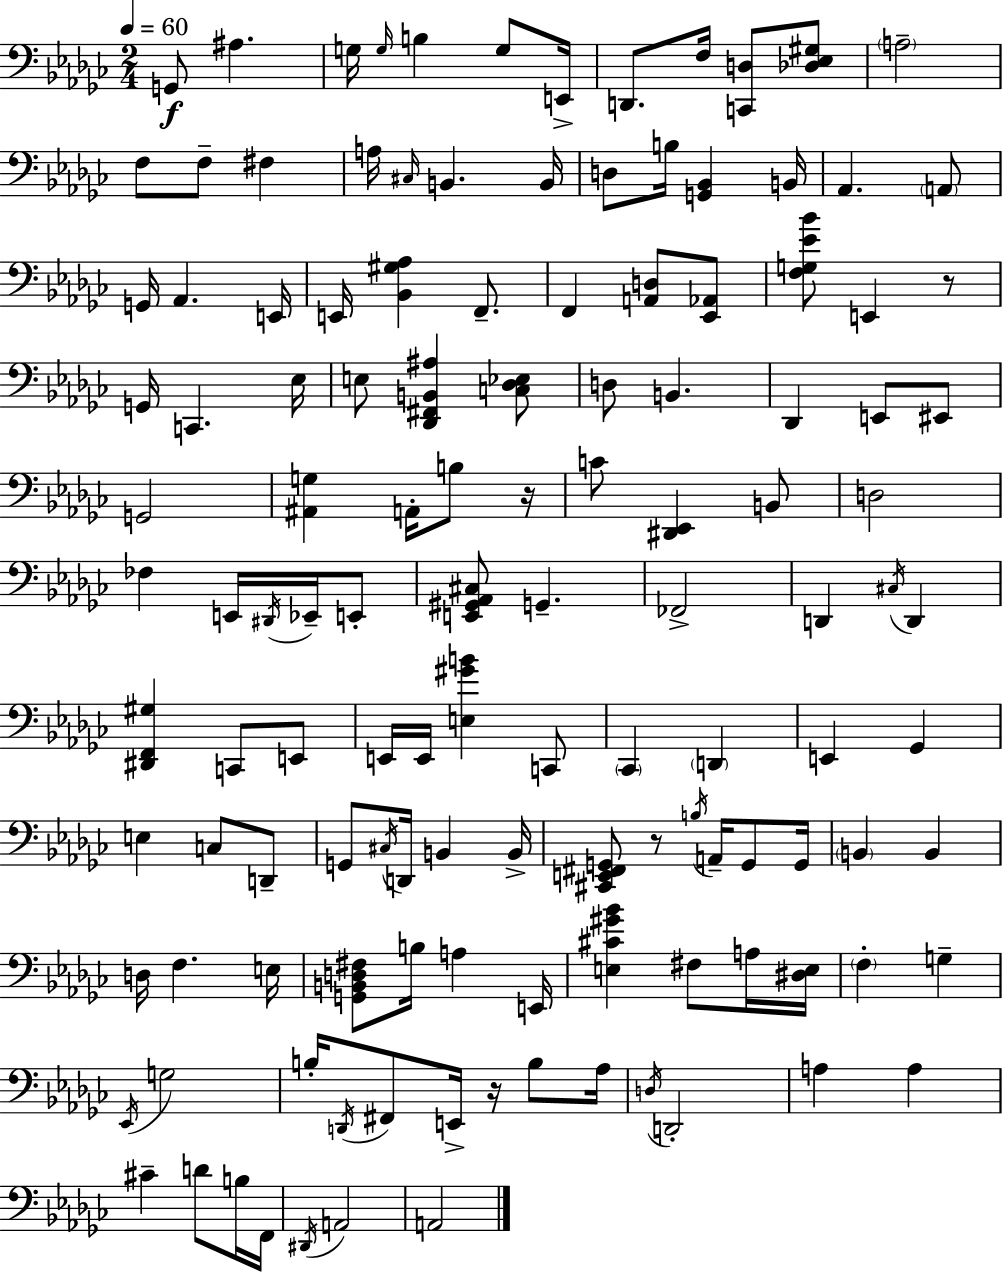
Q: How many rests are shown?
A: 4